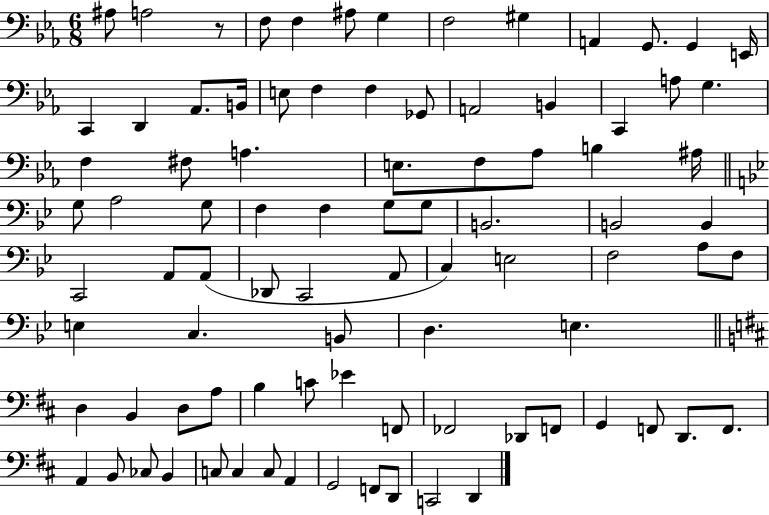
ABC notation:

X:1
T:
M:6/8
L:1/8
K:Eb clef=bass
^A, =A,4 z | F, F,2 ^A, G,2 | F,4 ^G,2 | =A,,2 G,,3/2 G,,2 =E,,/2 |
C,,2 D,,2 A,,3/2 =B,,/2 | =E, F,2 F,2 _G,, | =A,,4 =B,,2 | C,,2 =A, G,3 |
F,2 ^F, =A,3 | =E,3/2 F, A, =B,2 ^A,/2 ||
K:Bb clef=bass
G, A,4 G, | F,2 F,2 G, G, | =B,,6 | =B,,4 =B,,2 |
C,,4 A,, (A,, | _D,, C,,4 A,, | C,2) =E,4 | F,4 A, F, |
=E,2 C,3 =B,, | D,3 =E,3 ||
K:D clef=bass
D,2 B,,2 D, A, | B,2 =C _E2 =F,, | _F,,4 _D,, =F,, | G,,2 =F,, D,,3/2 =F,,3/2 |
A,,2 B,, _C, B,,2 | =C, =C,2 =C, A,,2 | G,,4 =F,, D,, | =C,,4 D,,2 |]